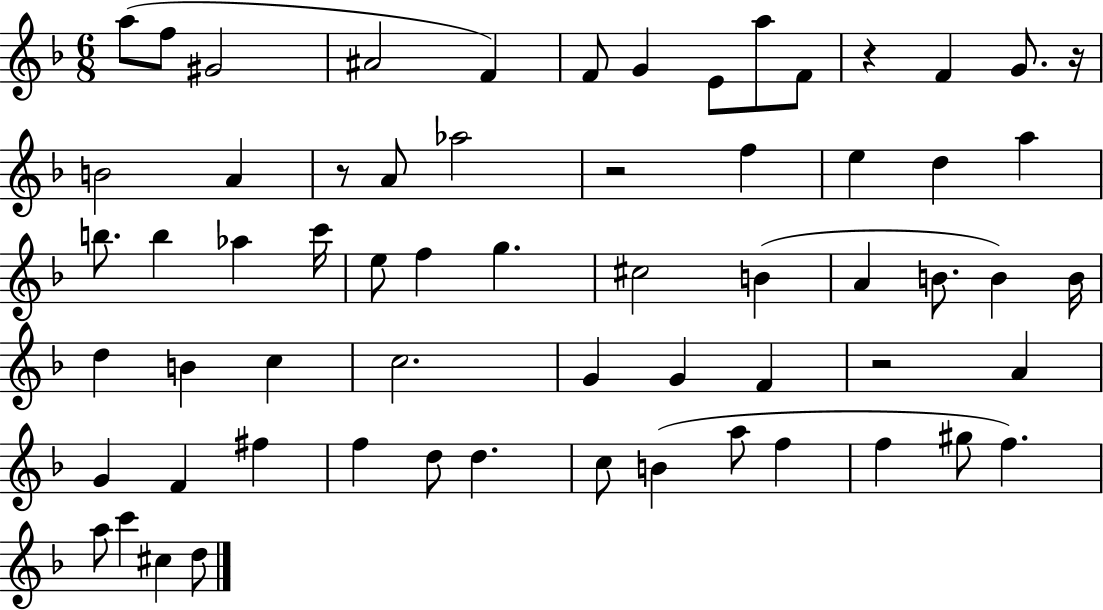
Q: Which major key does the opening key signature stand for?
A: F major